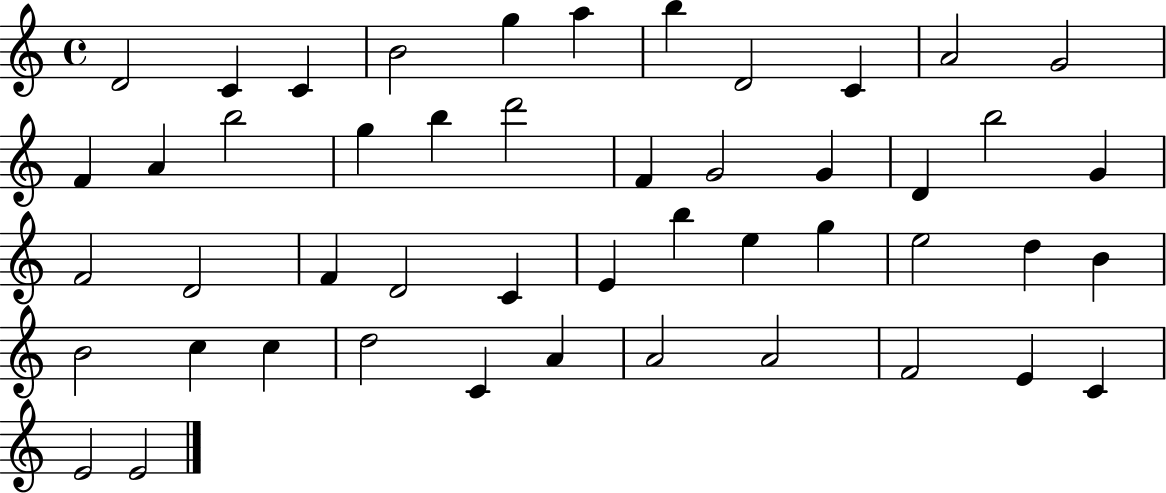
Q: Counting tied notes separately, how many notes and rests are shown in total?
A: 48